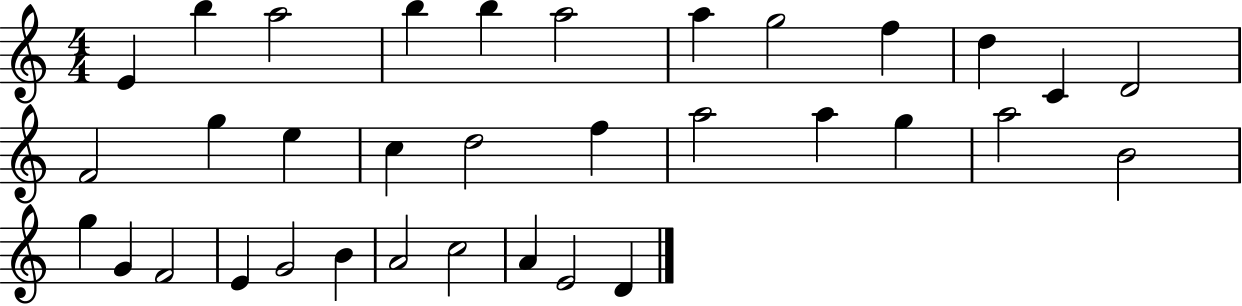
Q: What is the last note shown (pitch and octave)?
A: D4